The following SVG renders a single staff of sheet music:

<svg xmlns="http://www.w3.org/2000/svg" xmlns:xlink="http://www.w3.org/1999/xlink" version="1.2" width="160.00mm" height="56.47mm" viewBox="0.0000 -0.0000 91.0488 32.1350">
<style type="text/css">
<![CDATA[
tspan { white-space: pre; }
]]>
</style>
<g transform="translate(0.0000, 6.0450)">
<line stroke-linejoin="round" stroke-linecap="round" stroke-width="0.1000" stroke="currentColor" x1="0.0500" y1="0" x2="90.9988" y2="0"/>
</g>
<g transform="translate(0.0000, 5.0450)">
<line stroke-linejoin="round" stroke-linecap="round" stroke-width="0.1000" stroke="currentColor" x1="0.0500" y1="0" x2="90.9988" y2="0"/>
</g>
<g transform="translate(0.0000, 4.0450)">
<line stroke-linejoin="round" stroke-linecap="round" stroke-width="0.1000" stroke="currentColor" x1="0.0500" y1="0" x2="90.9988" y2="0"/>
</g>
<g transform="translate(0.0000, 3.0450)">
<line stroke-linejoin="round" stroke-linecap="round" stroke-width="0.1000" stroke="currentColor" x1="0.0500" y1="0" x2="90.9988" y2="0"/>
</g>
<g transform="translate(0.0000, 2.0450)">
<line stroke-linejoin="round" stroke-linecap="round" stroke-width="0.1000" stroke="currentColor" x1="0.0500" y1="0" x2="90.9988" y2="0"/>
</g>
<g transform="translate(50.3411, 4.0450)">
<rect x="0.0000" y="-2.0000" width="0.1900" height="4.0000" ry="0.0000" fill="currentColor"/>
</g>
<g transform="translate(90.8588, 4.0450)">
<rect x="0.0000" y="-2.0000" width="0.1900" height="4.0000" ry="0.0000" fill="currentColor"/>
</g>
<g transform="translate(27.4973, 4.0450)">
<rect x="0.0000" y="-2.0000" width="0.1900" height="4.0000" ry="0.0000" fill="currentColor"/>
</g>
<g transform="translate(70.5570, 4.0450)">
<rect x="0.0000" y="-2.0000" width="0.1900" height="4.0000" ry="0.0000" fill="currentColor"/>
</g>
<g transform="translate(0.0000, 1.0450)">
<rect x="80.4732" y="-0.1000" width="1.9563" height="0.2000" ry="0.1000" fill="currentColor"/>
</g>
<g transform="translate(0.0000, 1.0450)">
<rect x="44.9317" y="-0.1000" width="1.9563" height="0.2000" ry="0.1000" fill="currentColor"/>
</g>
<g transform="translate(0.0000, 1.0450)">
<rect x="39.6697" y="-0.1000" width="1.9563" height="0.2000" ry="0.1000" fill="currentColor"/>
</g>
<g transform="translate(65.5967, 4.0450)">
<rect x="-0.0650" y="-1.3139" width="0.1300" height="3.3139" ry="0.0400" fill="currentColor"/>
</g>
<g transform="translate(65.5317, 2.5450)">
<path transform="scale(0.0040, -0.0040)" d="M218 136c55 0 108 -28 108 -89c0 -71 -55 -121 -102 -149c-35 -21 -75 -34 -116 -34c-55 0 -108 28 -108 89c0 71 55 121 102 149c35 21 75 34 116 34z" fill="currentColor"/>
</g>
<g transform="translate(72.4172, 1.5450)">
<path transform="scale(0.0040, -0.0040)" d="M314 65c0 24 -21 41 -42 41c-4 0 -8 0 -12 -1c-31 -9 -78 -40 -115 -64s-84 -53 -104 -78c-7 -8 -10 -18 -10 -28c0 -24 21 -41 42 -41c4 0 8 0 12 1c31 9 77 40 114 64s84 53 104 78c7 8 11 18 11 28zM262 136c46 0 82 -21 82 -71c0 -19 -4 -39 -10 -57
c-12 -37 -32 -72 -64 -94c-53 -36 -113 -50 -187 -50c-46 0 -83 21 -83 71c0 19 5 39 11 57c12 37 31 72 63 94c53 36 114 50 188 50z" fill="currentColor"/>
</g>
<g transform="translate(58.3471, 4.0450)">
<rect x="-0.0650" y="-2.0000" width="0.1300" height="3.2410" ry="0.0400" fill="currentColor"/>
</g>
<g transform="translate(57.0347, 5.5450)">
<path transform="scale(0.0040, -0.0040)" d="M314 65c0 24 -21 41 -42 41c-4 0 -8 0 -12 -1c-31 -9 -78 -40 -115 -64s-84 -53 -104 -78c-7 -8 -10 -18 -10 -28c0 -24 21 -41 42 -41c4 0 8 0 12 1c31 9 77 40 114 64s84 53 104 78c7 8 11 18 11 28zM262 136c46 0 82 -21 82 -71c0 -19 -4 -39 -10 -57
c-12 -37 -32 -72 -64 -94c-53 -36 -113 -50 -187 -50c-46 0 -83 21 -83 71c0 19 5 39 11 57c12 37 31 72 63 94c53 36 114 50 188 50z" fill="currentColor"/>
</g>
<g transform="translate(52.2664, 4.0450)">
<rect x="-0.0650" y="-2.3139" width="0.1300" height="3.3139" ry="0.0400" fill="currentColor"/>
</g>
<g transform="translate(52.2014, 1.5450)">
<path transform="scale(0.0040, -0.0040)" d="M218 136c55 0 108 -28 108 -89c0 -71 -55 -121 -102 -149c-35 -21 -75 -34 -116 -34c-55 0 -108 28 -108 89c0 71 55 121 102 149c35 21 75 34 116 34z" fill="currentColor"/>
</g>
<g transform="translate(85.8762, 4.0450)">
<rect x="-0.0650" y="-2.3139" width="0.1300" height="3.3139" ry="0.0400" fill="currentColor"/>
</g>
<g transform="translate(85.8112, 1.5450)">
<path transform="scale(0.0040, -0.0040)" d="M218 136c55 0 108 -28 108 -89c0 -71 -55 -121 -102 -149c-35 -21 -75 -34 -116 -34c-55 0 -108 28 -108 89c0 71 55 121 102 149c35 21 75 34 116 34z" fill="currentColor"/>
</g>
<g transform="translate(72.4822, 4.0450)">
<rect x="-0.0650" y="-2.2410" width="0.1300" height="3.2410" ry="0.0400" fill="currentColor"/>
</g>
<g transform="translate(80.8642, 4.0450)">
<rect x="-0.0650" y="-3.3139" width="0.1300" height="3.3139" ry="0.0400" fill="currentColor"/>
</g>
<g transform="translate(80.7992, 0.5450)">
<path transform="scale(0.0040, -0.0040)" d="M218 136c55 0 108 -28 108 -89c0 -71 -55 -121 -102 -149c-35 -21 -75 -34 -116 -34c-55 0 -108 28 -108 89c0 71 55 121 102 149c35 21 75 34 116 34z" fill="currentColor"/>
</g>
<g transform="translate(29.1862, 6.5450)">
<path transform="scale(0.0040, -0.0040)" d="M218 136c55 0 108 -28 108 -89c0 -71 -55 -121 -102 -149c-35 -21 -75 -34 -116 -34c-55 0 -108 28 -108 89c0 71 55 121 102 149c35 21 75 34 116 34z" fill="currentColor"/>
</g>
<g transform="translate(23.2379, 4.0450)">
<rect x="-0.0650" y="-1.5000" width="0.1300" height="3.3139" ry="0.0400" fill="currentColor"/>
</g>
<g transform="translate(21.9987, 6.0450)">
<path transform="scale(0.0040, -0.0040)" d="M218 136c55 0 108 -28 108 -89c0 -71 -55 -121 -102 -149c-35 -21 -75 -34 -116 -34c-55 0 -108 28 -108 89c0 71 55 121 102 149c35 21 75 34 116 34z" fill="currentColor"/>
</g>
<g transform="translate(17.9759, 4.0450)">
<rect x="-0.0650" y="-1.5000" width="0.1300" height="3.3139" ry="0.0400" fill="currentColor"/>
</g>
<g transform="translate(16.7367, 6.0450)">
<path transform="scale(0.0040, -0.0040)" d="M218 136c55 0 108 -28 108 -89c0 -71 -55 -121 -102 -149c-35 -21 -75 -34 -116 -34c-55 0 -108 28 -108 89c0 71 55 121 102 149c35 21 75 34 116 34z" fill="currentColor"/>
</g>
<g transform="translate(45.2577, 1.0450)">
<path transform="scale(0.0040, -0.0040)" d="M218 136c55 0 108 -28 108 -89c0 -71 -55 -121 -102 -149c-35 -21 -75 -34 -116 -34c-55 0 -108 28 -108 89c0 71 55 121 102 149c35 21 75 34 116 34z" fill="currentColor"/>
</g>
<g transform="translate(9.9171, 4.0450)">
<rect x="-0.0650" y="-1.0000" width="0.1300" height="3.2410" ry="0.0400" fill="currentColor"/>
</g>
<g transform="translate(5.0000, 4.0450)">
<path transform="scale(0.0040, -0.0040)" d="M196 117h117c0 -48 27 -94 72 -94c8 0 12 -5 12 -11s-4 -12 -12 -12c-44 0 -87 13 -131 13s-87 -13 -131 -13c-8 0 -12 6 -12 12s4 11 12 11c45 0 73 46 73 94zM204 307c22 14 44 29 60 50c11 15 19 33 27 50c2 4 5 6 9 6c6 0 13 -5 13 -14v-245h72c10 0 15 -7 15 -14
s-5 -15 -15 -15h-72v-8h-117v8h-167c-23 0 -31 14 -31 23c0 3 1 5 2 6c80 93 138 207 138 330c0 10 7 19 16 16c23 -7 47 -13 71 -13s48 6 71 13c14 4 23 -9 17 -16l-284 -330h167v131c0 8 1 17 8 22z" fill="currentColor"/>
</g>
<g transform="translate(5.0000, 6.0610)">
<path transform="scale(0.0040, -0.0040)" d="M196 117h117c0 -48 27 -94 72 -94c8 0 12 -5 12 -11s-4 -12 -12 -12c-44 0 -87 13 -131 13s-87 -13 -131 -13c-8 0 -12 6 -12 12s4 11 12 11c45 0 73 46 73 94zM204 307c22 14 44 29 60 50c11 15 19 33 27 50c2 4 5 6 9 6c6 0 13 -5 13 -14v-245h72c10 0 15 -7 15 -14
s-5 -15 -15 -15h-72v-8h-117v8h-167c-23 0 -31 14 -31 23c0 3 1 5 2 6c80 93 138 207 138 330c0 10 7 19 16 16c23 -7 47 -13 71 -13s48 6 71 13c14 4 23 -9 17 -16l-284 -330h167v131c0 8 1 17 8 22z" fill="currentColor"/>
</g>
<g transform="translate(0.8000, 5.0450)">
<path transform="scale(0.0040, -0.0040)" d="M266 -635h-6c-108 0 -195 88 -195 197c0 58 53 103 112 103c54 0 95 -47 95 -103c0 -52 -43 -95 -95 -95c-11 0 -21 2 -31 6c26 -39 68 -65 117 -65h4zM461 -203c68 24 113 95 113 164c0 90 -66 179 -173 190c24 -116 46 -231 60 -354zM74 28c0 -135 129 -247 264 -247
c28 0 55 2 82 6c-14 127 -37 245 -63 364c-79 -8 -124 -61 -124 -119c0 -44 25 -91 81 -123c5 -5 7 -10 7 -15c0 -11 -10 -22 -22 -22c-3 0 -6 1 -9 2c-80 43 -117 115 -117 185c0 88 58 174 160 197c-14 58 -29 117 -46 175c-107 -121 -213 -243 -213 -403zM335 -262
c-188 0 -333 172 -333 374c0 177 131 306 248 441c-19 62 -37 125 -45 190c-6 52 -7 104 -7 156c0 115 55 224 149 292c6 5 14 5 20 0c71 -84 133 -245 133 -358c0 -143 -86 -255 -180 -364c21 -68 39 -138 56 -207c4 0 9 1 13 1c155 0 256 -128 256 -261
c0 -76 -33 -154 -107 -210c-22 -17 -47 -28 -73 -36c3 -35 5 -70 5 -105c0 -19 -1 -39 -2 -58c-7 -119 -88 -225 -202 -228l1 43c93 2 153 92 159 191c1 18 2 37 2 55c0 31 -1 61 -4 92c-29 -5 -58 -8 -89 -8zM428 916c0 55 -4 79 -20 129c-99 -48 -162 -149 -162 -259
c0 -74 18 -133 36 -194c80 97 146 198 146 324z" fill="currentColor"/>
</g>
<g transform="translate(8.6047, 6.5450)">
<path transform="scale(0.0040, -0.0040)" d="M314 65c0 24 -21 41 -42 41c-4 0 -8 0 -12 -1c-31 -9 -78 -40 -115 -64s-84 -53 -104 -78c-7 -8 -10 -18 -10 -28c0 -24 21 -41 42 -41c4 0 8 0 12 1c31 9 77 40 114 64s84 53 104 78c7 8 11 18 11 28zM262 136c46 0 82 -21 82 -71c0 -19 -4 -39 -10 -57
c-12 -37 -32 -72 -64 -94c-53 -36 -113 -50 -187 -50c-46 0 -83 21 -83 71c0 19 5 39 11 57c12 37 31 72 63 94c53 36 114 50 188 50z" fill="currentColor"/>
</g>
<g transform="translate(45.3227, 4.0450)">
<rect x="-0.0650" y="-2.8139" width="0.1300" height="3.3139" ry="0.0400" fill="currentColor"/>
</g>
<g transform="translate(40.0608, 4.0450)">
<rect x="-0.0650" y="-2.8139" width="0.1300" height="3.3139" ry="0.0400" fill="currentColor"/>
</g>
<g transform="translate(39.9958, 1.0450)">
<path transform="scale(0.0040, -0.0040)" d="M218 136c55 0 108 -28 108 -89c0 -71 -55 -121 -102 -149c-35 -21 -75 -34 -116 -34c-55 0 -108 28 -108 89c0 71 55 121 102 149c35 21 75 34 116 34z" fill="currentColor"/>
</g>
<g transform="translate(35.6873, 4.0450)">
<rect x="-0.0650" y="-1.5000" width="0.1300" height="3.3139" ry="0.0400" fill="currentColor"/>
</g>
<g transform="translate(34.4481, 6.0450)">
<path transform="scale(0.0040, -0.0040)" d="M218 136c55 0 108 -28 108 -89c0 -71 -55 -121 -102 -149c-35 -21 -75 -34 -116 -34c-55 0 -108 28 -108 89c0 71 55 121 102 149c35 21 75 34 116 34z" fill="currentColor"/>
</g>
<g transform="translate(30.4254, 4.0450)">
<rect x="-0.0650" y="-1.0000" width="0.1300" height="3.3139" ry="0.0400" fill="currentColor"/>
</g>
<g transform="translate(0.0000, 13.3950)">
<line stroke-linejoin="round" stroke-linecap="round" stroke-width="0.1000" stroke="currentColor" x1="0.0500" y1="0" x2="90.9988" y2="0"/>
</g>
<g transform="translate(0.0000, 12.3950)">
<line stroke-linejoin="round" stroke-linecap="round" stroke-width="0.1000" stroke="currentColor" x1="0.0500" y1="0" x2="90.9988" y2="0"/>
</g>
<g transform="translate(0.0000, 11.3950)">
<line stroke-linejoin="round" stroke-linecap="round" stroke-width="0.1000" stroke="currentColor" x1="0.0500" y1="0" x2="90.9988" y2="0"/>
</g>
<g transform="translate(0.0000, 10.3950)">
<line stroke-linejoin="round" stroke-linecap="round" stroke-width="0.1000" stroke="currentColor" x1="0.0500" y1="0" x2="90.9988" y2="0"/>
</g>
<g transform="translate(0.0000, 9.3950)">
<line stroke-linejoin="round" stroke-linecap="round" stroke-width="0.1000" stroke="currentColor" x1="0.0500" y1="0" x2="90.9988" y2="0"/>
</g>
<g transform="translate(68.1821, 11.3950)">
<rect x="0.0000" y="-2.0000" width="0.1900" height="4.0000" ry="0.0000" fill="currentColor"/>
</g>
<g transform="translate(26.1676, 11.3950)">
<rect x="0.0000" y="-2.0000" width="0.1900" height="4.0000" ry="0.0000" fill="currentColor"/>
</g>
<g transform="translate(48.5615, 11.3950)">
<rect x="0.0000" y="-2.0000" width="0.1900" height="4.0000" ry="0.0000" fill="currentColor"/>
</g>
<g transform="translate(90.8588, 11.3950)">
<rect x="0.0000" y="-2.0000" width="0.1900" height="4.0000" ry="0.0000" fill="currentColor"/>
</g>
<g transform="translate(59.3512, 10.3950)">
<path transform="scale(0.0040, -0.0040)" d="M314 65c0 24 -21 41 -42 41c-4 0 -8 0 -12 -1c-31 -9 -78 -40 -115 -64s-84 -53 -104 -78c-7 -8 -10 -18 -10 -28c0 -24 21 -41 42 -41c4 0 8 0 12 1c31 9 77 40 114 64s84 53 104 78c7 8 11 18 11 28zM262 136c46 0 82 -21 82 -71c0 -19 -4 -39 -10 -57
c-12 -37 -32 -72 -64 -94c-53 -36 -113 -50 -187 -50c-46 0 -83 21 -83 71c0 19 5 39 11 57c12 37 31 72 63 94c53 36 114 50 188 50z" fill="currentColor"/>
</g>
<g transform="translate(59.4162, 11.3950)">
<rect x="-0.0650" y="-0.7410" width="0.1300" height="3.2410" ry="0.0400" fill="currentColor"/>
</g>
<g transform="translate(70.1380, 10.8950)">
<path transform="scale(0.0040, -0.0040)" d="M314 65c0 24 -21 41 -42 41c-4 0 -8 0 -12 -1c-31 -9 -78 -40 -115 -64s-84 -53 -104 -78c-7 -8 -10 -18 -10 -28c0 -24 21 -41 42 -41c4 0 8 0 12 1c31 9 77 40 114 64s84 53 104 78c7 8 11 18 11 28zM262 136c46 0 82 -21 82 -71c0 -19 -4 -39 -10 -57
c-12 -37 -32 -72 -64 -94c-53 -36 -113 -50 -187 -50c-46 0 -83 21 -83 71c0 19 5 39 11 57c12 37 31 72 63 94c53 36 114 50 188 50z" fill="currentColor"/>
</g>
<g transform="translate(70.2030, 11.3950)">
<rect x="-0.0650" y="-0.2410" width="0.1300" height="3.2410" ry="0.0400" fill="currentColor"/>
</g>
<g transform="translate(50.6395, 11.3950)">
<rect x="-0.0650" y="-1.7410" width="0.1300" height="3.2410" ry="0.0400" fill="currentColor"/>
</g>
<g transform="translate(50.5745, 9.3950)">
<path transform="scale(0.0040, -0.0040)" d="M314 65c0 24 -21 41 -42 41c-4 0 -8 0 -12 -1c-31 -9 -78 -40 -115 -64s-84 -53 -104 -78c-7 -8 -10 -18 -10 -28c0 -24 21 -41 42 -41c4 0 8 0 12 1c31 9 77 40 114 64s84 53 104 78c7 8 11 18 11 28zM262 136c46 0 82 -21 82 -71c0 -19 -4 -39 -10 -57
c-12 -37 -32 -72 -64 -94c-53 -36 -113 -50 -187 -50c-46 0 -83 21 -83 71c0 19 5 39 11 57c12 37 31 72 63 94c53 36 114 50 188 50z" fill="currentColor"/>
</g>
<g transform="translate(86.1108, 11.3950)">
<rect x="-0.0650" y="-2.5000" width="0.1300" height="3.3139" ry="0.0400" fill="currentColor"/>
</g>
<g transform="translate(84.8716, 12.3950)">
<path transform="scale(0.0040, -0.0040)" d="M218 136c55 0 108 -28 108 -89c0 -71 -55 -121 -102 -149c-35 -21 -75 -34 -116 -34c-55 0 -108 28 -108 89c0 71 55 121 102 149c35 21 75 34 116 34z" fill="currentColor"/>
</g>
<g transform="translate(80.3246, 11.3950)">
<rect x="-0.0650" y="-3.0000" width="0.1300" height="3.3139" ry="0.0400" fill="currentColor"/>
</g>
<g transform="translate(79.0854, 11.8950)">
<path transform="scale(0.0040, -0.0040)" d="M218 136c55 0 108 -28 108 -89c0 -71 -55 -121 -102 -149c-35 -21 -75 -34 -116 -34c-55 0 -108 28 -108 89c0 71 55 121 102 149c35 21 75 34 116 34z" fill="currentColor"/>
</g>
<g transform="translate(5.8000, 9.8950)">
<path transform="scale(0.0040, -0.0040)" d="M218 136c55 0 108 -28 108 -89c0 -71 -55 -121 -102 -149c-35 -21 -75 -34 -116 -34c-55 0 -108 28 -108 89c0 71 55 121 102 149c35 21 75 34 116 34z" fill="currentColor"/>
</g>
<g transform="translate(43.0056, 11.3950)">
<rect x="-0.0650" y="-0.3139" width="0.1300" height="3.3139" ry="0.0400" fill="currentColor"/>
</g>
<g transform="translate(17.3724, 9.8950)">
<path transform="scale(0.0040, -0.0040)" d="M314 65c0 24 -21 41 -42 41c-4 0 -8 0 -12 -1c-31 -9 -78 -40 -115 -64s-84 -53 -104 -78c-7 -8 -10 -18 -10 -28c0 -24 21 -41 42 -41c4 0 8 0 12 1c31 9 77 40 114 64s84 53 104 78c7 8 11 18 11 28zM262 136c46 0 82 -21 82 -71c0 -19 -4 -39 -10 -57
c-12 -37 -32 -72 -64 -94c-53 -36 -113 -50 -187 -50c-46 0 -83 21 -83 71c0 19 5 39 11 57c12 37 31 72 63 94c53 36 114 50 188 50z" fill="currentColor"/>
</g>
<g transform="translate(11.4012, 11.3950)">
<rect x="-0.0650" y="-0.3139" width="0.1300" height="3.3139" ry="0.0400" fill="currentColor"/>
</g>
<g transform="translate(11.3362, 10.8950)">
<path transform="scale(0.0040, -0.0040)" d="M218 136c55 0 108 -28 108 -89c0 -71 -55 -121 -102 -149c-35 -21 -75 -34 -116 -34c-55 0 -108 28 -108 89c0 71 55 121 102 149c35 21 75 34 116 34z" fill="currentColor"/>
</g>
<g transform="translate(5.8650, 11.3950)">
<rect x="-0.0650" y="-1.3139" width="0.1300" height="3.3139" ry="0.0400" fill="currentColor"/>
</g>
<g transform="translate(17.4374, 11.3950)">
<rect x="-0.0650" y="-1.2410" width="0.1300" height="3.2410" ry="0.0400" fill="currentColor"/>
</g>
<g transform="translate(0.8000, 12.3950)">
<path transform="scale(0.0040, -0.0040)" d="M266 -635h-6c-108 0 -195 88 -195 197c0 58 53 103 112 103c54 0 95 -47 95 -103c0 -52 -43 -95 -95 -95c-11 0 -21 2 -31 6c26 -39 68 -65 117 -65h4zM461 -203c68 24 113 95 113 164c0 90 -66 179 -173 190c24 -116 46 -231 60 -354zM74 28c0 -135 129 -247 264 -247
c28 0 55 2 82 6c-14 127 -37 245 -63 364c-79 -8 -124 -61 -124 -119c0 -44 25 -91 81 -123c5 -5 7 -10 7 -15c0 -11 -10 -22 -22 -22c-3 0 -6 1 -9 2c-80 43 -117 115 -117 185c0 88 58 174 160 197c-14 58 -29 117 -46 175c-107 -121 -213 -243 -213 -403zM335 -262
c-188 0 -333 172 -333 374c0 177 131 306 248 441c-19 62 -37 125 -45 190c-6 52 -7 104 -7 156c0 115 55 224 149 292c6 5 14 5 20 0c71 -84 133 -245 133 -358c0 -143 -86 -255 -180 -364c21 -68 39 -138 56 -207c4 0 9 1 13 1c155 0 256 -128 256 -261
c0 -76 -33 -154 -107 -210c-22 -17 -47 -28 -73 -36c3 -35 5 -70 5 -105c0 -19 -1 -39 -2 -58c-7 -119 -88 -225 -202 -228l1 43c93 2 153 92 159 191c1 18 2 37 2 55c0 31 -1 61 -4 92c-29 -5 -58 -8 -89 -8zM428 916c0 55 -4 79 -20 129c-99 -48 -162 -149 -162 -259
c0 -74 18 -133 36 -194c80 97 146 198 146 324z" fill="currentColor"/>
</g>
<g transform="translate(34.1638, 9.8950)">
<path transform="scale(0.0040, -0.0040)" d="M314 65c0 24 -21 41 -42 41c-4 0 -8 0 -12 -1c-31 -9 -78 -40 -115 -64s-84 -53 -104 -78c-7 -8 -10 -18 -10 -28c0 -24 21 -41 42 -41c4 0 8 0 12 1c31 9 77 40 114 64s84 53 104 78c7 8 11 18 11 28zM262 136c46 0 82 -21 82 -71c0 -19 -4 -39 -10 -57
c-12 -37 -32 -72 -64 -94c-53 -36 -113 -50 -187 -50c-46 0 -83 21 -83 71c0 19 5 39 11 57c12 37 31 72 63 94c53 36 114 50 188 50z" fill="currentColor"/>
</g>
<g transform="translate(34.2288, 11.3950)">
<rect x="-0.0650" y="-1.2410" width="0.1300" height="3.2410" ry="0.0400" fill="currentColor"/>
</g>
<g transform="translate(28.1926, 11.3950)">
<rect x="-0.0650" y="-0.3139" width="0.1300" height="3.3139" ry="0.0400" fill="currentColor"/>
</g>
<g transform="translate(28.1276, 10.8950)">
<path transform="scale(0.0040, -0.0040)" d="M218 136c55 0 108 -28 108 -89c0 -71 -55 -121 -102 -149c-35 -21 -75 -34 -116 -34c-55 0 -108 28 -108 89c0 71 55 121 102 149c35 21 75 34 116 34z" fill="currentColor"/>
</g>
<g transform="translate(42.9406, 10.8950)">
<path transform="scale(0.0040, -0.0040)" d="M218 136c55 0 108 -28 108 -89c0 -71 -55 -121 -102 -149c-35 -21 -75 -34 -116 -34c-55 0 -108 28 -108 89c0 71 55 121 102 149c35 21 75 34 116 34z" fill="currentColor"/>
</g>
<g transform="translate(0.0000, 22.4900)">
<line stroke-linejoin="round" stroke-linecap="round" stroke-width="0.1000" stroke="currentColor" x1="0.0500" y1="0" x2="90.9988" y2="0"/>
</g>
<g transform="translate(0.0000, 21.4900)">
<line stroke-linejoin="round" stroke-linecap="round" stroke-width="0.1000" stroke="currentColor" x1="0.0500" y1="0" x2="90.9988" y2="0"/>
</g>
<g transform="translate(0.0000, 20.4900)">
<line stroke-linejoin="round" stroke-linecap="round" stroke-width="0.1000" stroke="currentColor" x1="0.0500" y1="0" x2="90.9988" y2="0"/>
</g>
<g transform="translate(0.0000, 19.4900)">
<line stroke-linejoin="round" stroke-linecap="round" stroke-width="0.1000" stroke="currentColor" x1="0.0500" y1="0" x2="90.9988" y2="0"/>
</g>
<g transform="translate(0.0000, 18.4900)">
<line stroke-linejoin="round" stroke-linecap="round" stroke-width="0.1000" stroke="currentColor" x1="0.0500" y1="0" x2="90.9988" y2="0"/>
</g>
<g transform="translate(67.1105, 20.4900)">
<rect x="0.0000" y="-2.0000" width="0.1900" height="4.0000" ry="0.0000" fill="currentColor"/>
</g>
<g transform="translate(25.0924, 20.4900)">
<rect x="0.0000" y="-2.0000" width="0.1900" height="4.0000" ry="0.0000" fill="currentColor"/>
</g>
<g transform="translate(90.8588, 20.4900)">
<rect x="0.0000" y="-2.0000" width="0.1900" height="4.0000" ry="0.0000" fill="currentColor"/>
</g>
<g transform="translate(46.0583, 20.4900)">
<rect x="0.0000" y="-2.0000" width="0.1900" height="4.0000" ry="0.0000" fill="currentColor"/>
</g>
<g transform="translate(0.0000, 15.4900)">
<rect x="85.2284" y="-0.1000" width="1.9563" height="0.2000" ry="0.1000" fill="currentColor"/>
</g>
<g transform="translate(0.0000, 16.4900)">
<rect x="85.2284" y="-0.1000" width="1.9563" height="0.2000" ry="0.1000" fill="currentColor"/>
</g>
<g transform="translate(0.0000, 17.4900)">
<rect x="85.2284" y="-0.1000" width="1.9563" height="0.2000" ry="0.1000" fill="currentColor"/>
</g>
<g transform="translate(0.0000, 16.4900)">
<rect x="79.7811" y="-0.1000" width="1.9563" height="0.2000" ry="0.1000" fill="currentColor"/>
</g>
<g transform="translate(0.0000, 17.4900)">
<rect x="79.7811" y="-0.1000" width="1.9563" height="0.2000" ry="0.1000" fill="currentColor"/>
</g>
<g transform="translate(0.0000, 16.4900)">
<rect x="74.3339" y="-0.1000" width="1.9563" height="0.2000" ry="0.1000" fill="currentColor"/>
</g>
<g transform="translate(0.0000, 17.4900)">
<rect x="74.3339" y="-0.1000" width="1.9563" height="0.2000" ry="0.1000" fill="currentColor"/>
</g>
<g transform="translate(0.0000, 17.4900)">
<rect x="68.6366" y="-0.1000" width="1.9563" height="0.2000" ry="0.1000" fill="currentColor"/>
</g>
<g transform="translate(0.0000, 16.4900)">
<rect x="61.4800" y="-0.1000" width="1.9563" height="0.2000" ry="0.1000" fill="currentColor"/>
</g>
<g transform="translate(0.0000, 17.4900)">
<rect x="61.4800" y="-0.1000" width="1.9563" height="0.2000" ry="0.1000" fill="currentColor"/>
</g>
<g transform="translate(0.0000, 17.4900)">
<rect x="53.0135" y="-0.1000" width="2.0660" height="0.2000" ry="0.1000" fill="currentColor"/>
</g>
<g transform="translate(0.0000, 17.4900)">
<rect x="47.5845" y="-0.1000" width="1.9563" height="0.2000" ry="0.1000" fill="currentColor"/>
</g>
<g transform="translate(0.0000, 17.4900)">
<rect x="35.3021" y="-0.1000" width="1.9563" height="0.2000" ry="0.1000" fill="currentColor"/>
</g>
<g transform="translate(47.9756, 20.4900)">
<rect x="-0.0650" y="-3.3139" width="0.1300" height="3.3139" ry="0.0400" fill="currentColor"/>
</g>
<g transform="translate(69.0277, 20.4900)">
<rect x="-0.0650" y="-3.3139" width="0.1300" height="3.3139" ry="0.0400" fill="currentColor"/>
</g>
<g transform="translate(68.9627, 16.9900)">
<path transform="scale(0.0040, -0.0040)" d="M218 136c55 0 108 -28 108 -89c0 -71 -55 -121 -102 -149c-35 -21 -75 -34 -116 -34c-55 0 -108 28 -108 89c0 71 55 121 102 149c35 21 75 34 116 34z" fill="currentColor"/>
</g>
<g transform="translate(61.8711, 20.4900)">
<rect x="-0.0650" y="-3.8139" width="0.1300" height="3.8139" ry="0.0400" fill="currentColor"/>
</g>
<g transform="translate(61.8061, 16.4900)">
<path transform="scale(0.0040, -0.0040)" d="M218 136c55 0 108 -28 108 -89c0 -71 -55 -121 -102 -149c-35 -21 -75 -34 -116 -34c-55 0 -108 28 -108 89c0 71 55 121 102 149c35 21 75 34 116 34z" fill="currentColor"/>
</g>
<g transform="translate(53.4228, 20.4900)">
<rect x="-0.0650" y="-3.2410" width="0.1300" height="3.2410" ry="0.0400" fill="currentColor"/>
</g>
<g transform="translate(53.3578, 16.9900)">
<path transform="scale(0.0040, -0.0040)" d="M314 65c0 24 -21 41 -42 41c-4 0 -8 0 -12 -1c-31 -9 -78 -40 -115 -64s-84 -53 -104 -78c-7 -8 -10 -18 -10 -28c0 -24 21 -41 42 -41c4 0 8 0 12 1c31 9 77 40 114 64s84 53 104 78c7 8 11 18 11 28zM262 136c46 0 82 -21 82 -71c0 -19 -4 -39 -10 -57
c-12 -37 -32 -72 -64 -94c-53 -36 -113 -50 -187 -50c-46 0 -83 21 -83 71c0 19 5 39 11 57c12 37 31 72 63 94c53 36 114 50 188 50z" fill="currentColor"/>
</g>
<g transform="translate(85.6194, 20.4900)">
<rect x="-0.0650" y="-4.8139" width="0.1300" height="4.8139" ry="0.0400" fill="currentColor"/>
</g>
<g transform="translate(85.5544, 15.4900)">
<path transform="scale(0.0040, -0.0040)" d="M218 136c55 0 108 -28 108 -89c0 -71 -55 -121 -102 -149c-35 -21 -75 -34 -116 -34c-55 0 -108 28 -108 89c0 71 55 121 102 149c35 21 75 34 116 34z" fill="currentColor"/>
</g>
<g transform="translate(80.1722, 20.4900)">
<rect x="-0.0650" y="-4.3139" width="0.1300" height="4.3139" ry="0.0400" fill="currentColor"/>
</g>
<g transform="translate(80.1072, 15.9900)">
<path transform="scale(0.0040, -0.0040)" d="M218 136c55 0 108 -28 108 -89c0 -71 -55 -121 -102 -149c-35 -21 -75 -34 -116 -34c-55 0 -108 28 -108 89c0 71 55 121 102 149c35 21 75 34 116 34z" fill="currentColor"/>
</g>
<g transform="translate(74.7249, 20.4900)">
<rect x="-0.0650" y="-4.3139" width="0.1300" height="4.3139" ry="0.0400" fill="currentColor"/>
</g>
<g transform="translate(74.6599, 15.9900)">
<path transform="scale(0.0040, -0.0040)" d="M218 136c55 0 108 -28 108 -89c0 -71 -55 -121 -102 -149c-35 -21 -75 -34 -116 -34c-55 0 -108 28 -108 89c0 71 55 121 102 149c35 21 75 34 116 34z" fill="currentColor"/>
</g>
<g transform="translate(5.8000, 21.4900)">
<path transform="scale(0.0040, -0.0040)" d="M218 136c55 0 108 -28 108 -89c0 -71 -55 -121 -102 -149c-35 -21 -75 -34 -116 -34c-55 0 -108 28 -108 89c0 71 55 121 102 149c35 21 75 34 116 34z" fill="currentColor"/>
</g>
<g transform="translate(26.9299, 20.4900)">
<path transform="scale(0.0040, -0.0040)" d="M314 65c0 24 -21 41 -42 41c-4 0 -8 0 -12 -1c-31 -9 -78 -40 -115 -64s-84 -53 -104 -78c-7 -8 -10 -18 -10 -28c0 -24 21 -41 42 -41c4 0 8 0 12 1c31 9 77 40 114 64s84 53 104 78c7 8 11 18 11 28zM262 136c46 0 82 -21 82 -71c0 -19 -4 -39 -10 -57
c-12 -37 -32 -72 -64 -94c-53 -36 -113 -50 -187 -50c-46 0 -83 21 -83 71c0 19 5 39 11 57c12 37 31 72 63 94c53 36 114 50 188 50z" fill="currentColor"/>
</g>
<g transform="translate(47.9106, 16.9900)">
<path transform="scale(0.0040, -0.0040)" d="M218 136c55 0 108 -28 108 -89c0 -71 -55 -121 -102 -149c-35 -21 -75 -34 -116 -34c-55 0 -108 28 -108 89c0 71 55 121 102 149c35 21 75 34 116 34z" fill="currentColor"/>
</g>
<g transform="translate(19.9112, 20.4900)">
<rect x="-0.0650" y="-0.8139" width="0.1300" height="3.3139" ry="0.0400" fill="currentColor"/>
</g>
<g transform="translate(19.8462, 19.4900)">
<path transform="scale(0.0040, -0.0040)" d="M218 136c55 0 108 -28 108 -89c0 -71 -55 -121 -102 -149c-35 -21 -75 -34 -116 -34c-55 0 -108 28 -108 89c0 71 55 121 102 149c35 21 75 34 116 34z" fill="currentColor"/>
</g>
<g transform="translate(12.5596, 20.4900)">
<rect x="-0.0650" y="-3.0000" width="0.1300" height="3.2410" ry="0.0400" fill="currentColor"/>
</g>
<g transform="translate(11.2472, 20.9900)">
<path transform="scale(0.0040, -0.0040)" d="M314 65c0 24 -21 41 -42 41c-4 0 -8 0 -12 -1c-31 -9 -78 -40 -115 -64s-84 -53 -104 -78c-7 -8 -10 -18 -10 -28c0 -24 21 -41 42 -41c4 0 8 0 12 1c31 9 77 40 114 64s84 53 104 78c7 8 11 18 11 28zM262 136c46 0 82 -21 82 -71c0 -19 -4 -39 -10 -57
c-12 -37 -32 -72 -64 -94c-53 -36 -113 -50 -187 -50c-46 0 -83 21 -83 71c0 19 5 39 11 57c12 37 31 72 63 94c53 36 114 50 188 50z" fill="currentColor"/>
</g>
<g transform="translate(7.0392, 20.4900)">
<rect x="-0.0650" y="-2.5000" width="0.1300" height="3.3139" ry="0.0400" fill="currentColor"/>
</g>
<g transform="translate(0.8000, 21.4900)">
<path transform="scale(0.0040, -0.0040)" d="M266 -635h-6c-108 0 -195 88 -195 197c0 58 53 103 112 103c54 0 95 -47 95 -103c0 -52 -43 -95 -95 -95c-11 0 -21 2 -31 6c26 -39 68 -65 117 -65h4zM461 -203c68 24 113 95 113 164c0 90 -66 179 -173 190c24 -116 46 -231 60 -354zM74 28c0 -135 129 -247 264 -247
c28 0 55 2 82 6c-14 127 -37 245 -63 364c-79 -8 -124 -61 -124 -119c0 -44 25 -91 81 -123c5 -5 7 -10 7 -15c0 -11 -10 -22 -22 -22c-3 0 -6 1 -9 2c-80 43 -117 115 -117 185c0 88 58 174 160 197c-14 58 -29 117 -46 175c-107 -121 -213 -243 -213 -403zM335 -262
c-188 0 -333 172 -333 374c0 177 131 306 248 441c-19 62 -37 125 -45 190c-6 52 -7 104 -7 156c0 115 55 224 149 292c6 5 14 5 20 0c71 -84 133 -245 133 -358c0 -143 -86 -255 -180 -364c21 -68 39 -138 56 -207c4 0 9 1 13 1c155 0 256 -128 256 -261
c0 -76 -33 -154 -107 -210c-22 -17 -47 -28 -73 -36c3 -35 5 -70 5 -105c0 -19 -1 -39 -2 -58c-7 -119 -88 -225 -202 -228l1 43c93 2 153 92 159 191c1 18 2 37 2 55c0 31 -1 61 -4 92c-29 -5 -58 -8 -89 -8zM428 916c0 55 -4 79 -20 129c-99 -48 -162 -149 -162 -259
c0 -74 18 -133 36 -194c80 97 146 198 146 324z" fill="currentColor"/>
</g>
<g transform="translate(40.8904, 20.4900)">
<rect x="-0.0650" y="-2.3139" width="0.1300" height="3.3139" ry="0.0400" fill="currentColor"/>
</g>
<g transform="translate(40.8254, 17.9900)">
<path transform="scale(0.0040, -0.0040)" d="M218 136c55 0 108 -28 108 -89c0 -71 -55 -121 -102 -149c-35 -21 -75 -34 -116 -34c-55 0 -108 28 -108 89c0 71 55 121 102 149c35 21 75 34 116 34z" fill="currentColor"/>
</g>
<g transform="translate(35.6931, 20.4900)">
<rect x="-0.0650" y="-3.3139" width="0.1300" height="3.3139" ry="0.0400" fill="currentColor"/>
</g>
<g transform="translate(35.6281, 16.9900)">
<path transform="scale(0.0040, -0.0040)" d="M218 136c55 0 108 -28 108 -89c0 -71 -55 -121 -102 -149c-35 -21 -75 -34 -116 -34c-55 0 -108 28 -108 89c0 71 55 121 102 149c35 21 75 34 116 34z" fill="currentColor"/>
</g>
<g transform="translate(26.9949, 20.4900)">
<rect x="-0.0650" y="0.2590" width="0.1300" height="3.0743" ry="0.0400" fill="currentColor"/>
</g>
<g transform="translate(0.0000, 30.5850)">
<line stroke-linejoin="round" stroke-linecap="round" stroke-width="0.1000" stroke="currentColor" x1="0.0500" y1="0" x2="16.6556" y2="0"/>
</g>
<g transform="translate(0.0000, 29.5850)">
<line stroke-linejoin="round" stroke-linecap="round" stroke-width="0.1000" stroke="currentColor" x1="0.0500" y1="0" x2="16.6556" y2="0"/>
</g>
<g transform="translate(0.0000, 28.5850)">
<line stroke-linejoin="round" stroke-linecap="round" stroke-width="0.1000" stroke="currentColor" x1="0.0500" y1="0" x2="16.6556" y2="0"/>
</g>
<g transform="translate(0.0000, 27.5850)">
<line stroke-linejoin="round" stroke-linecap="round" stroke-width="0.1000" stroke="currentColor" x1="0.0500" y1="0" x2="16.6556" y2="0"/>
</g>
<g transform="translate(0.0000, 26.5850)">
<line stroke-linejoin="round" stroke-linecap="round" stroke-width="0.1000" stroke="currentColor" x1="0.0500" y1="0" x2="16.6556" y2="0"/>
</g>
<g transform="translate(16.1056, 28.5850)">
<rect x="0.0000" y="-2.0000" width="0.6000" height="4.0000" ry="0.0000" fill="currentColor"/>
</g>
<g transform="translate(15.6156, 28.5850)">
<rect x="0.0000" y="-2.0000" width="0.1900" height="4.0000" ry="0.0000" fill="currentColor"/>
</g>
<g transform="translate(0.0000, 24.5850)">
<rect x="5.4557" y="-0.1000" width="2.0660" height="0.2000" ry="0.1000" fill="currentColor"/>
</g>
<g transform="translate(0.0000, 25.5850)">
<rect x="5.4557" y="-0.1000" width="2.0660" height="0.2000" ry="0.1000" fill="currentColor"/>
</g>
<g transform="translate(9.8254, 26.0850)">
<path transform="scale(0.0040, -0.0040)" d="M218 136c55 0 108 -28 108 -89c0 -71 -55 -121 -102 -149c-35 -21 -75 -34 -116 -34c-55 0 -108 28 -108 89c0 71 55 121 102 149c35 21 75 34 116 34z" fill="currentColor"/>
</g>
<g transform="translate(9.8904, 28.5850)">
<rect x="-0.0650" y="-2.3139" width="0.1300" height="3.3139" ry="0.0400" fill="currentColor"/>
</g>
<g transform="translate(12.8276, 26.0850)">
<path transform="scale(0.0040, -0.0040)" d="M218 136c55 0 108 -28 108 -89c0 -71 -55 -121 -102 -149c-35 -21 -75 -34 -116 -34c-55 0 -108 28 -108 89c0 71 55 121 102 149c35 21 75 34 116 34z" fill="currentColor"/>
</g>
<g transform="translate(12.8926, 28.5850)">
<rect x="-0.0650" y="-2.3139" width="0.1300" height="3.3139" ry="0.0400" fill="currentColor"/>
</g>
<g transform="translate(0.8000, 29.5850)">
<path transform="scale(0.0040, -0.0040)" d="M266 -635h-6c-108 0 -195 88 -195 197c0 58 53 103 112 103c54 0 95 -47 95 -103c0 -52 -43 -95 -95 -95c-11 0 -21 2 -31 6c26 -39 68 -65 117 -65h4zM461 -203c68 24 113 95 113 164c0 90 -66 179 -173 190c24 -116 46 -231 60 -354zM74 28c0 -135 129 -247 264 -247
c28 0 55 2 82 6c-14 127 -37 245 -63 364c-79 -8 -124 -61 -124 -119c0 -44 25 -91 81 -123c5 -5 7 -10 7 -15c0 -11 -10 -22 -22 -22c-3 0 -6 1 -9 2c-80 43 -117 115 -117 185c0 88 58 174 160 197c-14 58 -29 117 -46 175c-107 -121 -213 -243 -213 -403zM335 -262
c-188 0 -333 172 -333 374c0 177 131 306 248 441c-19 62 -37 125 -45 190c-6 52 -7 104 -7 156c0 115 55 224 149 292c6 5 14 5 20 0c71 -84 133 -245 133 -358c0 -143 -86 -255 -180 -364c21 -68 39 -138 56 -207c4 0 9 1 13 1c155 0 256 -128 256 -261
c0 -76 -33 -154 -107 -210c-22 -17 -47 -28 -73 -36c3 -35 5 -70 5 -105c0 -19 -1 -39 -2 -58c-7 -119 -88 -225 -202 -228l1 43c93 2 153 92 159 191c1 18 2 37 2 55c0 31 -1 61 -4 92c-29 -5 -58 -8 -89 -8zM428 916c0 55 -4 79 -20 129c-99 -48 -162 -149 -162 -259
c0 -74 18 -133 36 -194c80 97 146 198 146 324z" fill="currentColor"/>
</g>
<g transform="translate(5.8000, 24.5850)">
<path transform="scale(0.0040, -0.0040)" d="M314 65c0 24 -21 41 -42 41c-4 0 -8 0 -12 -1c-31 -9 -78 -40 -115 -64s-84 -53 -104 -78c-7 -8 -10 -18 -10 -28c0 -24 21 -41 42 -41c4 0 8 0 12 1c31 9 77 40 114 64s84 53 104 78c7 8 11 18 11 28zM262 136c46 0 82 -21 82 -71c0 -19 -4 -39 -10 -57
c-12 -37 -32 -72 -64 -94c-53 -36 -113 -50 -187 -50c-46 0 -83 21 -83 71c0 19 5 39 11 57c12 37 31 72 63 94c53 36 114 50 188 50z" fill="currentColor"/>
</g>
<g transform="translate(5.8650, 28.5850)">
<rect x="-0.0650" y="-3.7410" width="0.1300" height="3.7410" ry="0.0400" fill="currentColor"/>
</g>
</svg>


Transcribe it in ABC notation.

X:1
T:
M:4/4
L:1/8
K:C
D4 E2 E2 | D2 E2 a2 a2 | g2 F4 e2 | g4 b2 g2 |
e2 c2 e4 | c2 e4 c2 | f4 d4 | c4 A2 G2 |
G2 A4 d2 | B4 b2 g2 | b2 b4 c'2 | b2 d'2 d'2 e'2 |
c'4 g2 g2 |]